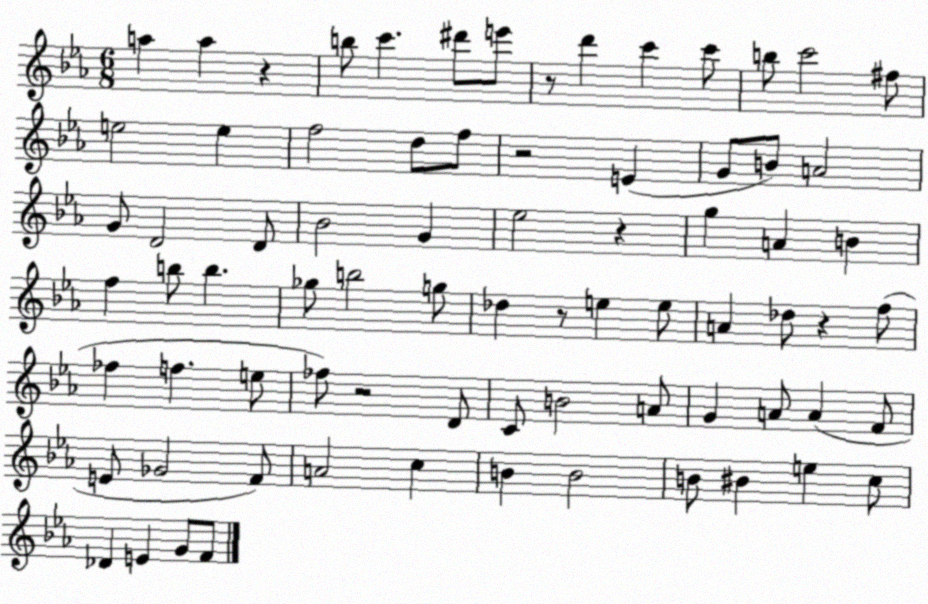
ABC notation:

X:1
T:
M:6/8
L:1/8
K:Eb
=a2 =a2 z2 | =b c'3 ^d' =e' | z d'2 c'2 c' | =b c'4 ^f |
=e4 =e2 | f4 d f | z4 (=E2 | G =B) =A4 |
G D4 D | B4 G2 | e4 z2 | g2 =A2 =B2 |
f2 =b =b3 | _g =b4 =g | _d2 z =e2 =e | =A2 _d z2 (f |
_f2 =f3 =e | _f) z4 D | C =B4 =A | G2 =A (=A2 F |
=E _G4 F) | =A4 c2 | =B2 =B4 | =B ^B2 =e2 c |
_D2 =E2 G F |]